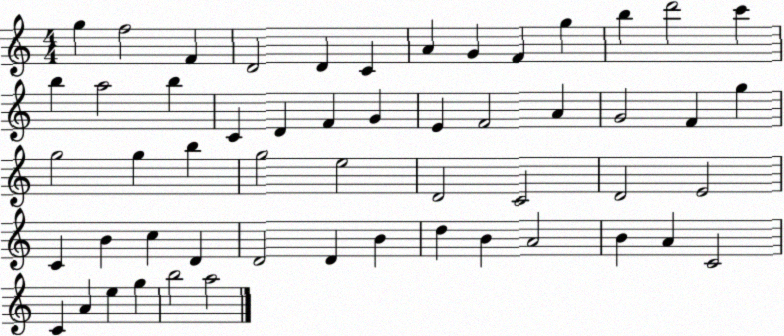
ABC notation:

X:1
T:
M:4/4
L:1/8
K:C
g2 f4 F2 | D4 D2 C2 | A2 G2 F2 g2 | b2 d'4 c'2 |
b2 a4 b2 | C2 D2 F2 G2 | E2 F4 A2 | G4 F2 g2 |
g4 g2 b2 | g4 e4 | D4 C4 | D4 E4 |
C2 B2 c2 D2 | D4 D2 B2 | d2 B2 A4 | B2 A2 C4 |
C2 A2 e2 g2 | b4 a4 |]